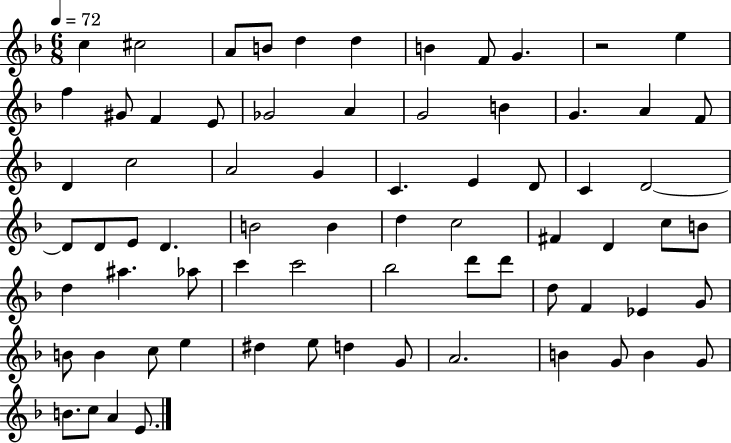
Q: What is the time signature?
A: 6/8